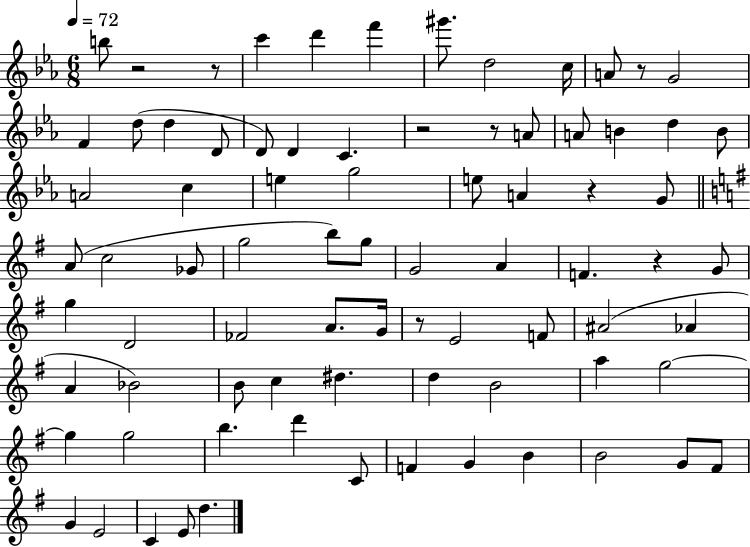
B5/e R/h R/e C6/q D6/q F6/q G#6/e. D5/h C5/s A4/e R/e G4/h F4/q D5/e D5/q D4/e D4/e D4/q C4/q. R/h R/e A4/e A4/e B4/q D5/q B4/e A4/h C5/q E5/q G5/h E5/e A4/q R/q G4/e A4/e C5/h Gb4/e G5/h B5/e G5/e G4/h A4/q F4/q. R/q G4/e G5/q D4/h Fb4/h A4/e. G4/s R/e E4/h F4/e A#4/h Ab4/q A4/q Bb4/h B4/e C5/q D#5/q. D5/q B4/h A5/q G5/h G5/q G5/h B5/q. D6/q C4/e F4/q G4/q B4/q B4/h G4/e F#4/e G4/q E4/h C4/q E4/e D5/q.